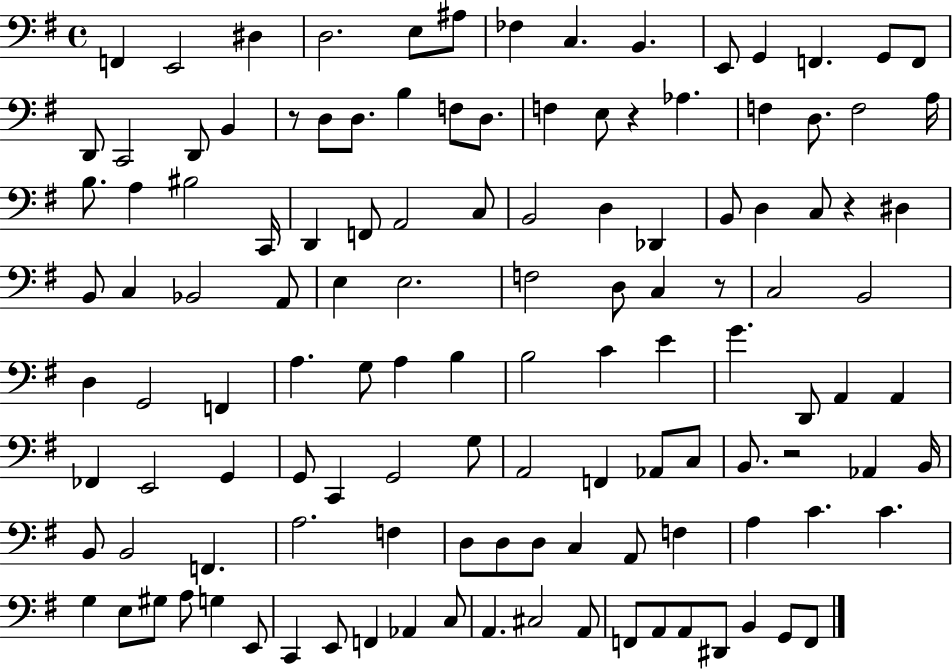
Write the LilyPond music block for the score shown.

{
  \clef bass
  \time 4/4
  \defaultTimeSignature
  \key g \major
  f,4 e,2 dis4 | d2. e8 ais8 | fes4 c4. b,4. | e,8 g,4 f,4. g,8 f,8 | \break d,8 c,2 d,8 b,4 | r8 d8 d8. b4 f8 d8. | f4 e8 r4 aes4. | f4 d8. f2 a16 | \break b8. a4 bis2 c,16 | d,4 f,8 a,2 c8 | b,2 d4 des,4 | b,8 d4 c8 r4 dis4 | \break b,8 c4 bes,2 a,8 | e4 e2. | f2 d8 c4 r8 | c2 b,2 | \break d4 g,2 f,4 | a4. g8 a4 b4 | b2 c'4 e'4 | g'4. d,8 a,4 a,4 | \break fes,4 e,2 g,4 | g,8 c,4 g,2 g8 | a,2 f,4 aes,8 c8 | b,8. r2 aes,4 b,16 | \break b,8 b,2 f,4. | a2. f4 | d8 d8 d8 c4 a,8 f4 | a4 c'4. c'4. | \break g4 e8 gis8 a8 g4 e,8 | c,4 e,8 f,4 aes,4 c8 | a,4. cis2 a,8 | f,8 a,8 a,8 dis,8 b,4 g,8 f,8 | \break \bar "|."
}